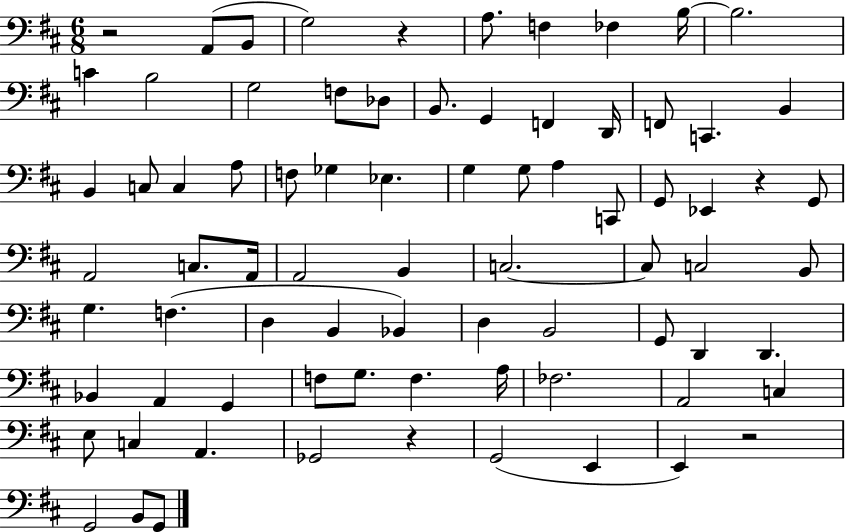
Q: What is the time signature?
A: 6/8